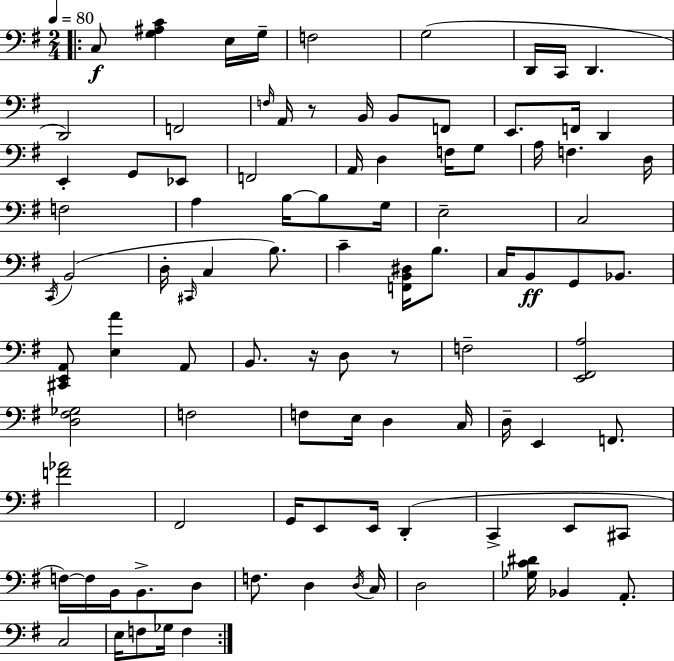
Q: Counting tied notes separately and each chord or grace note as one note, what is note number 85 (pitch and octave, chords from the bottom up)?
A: D3